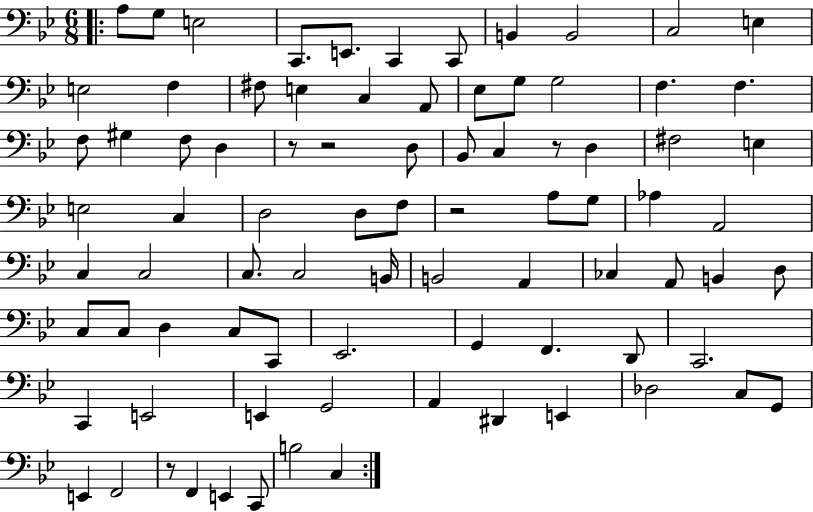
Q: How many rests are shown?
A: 5